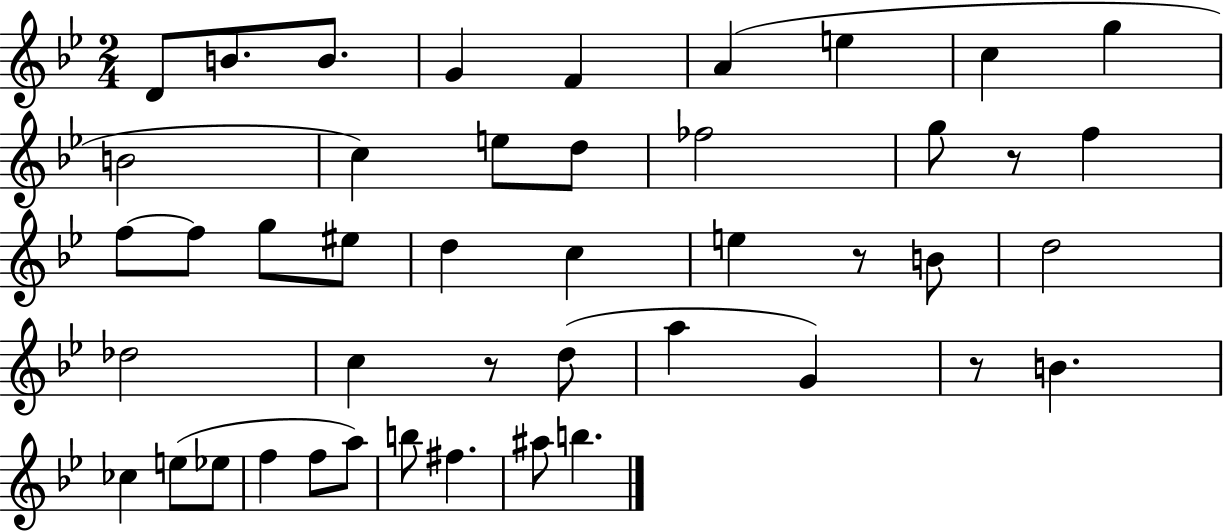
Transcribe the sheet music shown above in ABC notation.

X:1
T:
M:2/4
L:1/8
K:Bb
D =B3/2 =B3/2 | G2 F2 | (A2 =e2 | c2 g2 |
=B4 | c2) =e d | _f4 | g z f2 |
f- f g ^e | d2 c2 | =e2 z =B | d4 |
_d4 | c2 z (d | a2 G2) | z =B3 |
_c2 (=e _e | f2 f a) | =b ^f3 | ^a =b3 |]